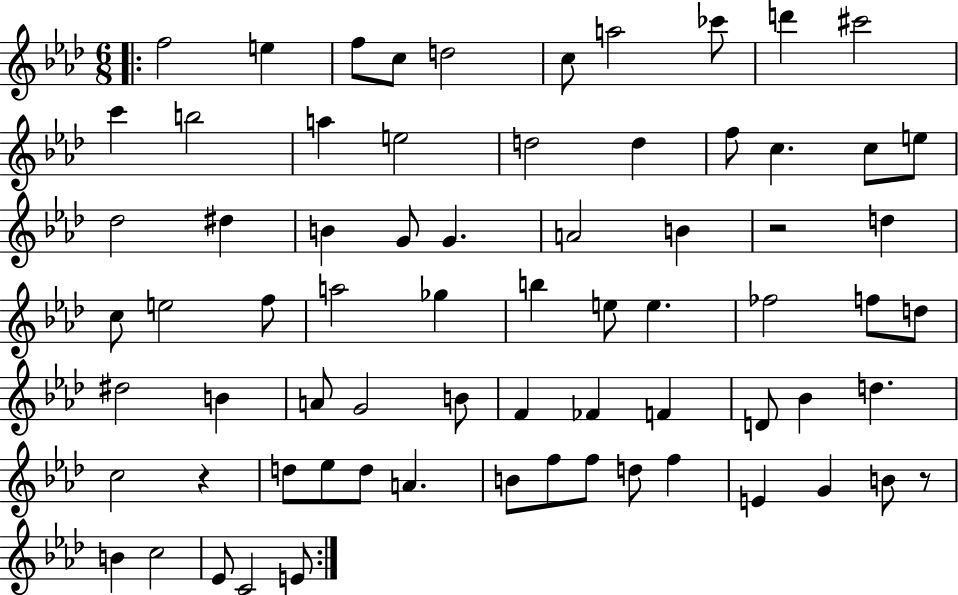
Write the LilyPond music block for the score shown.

{
  \clef treble
  \numericTimeSignature
  \time 6/8
  \key aes \major
  \repeat volta 2 { \bar ".|:" f''2 e''4 | f''8 c''8 d''2 | c''8 a''2 ces'''8 | d'''4 cis'''2 | \break c'''4 b''2 | a''4 e''2 | d''2 d''4 | f''8 c''4. c''8 e''8 | \break des''2 dis''4 | b'4 g'8 g'4. | a'2 b'4 | r2 d''4 | \break c''8 e''2 f''8 | a''2 ges''4 | b''4 e''8 e''4. | fes''2 f''8 d''8 | \break dis''2 b'4 | a'8 g'2 b'8 | f'4 fes'4 f'4 | d'8 bes'4 d''4. | \break c''2 r4 | d''8 ees''8 d''8 a'4. | b'8 f''8 f''8 d''8 f''4 | e'4 g'4 b'8 r8 | \break b'4 c''2 | ees'8 c'2 e'8 | }
}